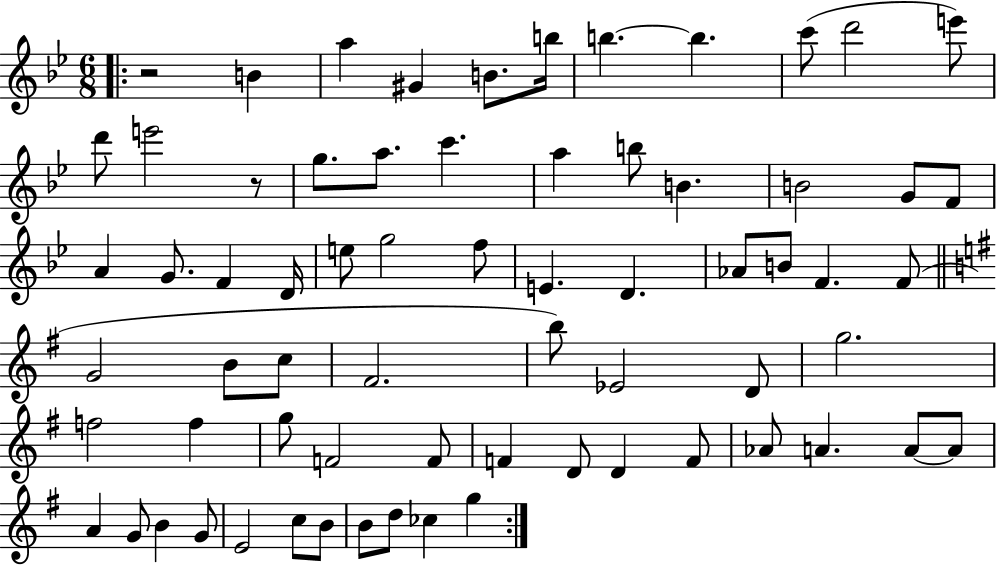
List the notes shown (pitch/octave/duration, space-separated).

R/h B4/q A5/q G#4/q B4/e. B5/s B5/q. B5/q. C6/e D6/h E6/e D6/e E6/h R/e G5/e. A5/e. C6/q. A5/q B5/e B4/q. B4/h G4/e F4/e A4/q G4/e. F4/q D4/s E5/e G5/h F5/e E4/q. D4/q. Ab4/e B4/e F4/q. F4/e G4/h B4/e C5/e F#4/h. B5/e Eb4/h D4/e G5/h. F5/h F5/q G5/e F4/h F4/e F4/q D4/e D4/q F4/e Ab4/e A4/q. A4/e A4/e A4/q G4/e B4/q G4/e E4/h C5/e B4/e B4/e D5/e Cb5/q G5/q